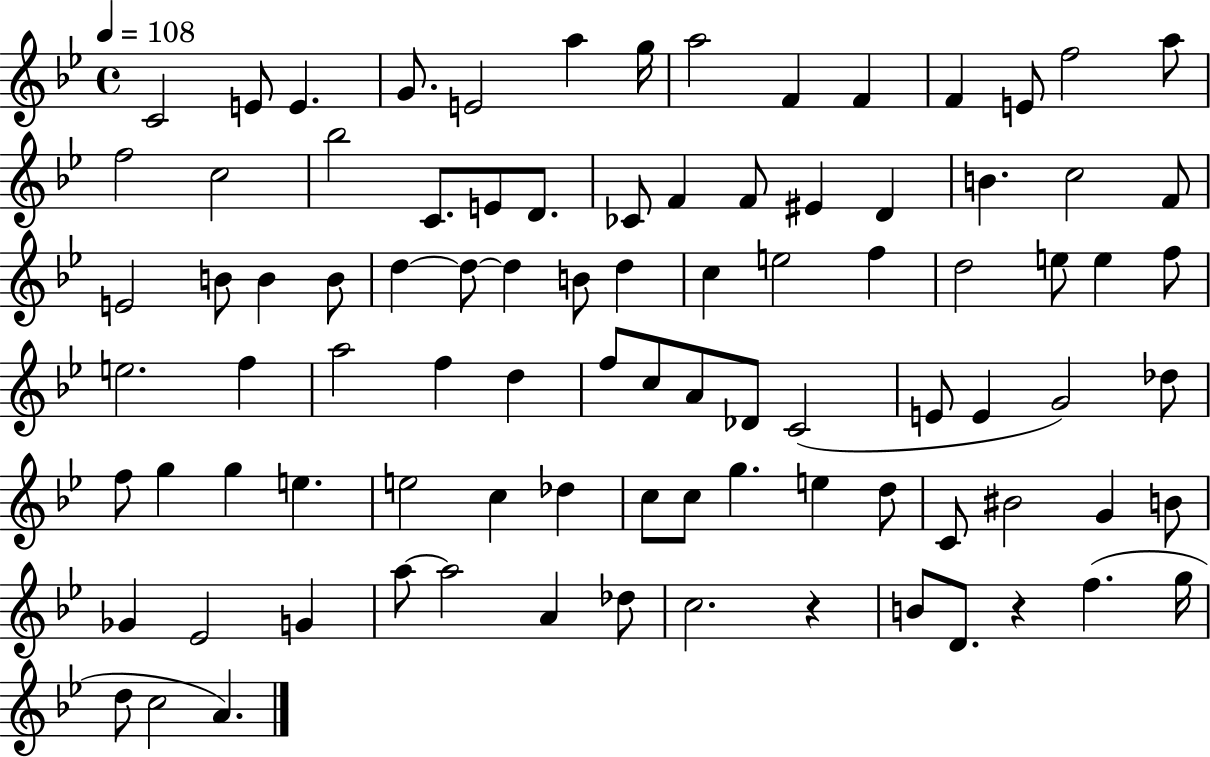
X:1
T:
M:C
L:1/8
Q:1/4=108
K:Bb
C4 =E =E3 | G3/2 =E4 a2 g/2 | a4 F2 F2 | F2 =E f4 a |
f4 c4 | b4 C3/2 =E D3/2 | _C F2 F ^E2 D2 | =B3 c4 F |
=E4 =B =B2 =B | d2- d- d2 =B d2 | c2 =e4 f2 | d4 =e =e2 f |
=e6 f2 | a4 f2 d2 | f c A _D (C4 | =E =E2 G4) _d |
f g2 g2 =e3 | =e4 c2 _d2 | c c g3 =e2 d | C ^B4 G2 =B |
_G2 E4 =G2 | a- a4 A2 _d | c6 z2 | =B D3/2 z2 (f3 g/2 |
d c4 A3) |]